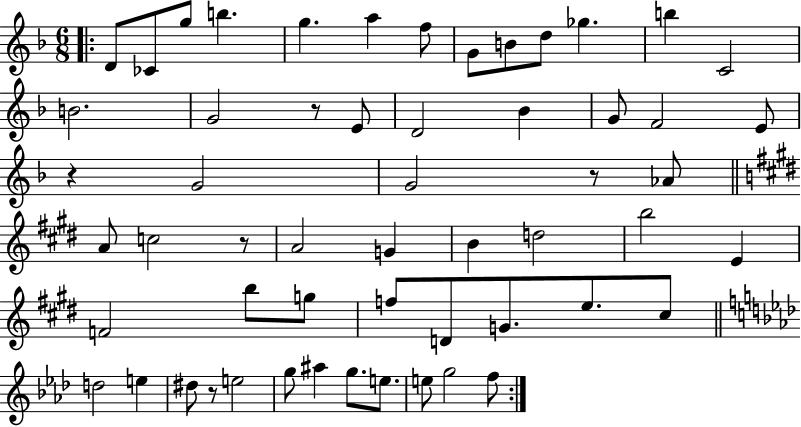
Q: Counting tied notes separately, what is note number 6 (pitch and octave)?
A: A5